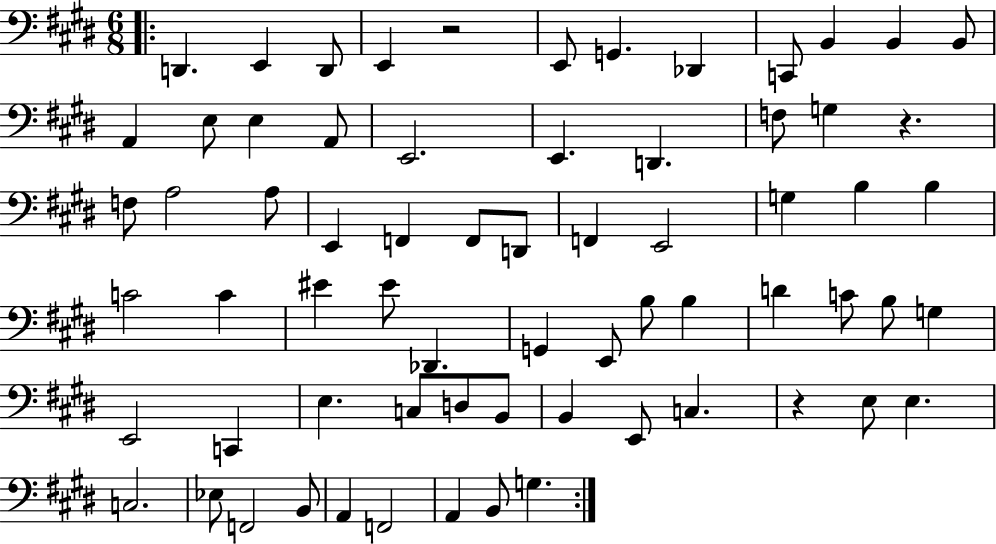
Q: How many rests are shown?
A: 3